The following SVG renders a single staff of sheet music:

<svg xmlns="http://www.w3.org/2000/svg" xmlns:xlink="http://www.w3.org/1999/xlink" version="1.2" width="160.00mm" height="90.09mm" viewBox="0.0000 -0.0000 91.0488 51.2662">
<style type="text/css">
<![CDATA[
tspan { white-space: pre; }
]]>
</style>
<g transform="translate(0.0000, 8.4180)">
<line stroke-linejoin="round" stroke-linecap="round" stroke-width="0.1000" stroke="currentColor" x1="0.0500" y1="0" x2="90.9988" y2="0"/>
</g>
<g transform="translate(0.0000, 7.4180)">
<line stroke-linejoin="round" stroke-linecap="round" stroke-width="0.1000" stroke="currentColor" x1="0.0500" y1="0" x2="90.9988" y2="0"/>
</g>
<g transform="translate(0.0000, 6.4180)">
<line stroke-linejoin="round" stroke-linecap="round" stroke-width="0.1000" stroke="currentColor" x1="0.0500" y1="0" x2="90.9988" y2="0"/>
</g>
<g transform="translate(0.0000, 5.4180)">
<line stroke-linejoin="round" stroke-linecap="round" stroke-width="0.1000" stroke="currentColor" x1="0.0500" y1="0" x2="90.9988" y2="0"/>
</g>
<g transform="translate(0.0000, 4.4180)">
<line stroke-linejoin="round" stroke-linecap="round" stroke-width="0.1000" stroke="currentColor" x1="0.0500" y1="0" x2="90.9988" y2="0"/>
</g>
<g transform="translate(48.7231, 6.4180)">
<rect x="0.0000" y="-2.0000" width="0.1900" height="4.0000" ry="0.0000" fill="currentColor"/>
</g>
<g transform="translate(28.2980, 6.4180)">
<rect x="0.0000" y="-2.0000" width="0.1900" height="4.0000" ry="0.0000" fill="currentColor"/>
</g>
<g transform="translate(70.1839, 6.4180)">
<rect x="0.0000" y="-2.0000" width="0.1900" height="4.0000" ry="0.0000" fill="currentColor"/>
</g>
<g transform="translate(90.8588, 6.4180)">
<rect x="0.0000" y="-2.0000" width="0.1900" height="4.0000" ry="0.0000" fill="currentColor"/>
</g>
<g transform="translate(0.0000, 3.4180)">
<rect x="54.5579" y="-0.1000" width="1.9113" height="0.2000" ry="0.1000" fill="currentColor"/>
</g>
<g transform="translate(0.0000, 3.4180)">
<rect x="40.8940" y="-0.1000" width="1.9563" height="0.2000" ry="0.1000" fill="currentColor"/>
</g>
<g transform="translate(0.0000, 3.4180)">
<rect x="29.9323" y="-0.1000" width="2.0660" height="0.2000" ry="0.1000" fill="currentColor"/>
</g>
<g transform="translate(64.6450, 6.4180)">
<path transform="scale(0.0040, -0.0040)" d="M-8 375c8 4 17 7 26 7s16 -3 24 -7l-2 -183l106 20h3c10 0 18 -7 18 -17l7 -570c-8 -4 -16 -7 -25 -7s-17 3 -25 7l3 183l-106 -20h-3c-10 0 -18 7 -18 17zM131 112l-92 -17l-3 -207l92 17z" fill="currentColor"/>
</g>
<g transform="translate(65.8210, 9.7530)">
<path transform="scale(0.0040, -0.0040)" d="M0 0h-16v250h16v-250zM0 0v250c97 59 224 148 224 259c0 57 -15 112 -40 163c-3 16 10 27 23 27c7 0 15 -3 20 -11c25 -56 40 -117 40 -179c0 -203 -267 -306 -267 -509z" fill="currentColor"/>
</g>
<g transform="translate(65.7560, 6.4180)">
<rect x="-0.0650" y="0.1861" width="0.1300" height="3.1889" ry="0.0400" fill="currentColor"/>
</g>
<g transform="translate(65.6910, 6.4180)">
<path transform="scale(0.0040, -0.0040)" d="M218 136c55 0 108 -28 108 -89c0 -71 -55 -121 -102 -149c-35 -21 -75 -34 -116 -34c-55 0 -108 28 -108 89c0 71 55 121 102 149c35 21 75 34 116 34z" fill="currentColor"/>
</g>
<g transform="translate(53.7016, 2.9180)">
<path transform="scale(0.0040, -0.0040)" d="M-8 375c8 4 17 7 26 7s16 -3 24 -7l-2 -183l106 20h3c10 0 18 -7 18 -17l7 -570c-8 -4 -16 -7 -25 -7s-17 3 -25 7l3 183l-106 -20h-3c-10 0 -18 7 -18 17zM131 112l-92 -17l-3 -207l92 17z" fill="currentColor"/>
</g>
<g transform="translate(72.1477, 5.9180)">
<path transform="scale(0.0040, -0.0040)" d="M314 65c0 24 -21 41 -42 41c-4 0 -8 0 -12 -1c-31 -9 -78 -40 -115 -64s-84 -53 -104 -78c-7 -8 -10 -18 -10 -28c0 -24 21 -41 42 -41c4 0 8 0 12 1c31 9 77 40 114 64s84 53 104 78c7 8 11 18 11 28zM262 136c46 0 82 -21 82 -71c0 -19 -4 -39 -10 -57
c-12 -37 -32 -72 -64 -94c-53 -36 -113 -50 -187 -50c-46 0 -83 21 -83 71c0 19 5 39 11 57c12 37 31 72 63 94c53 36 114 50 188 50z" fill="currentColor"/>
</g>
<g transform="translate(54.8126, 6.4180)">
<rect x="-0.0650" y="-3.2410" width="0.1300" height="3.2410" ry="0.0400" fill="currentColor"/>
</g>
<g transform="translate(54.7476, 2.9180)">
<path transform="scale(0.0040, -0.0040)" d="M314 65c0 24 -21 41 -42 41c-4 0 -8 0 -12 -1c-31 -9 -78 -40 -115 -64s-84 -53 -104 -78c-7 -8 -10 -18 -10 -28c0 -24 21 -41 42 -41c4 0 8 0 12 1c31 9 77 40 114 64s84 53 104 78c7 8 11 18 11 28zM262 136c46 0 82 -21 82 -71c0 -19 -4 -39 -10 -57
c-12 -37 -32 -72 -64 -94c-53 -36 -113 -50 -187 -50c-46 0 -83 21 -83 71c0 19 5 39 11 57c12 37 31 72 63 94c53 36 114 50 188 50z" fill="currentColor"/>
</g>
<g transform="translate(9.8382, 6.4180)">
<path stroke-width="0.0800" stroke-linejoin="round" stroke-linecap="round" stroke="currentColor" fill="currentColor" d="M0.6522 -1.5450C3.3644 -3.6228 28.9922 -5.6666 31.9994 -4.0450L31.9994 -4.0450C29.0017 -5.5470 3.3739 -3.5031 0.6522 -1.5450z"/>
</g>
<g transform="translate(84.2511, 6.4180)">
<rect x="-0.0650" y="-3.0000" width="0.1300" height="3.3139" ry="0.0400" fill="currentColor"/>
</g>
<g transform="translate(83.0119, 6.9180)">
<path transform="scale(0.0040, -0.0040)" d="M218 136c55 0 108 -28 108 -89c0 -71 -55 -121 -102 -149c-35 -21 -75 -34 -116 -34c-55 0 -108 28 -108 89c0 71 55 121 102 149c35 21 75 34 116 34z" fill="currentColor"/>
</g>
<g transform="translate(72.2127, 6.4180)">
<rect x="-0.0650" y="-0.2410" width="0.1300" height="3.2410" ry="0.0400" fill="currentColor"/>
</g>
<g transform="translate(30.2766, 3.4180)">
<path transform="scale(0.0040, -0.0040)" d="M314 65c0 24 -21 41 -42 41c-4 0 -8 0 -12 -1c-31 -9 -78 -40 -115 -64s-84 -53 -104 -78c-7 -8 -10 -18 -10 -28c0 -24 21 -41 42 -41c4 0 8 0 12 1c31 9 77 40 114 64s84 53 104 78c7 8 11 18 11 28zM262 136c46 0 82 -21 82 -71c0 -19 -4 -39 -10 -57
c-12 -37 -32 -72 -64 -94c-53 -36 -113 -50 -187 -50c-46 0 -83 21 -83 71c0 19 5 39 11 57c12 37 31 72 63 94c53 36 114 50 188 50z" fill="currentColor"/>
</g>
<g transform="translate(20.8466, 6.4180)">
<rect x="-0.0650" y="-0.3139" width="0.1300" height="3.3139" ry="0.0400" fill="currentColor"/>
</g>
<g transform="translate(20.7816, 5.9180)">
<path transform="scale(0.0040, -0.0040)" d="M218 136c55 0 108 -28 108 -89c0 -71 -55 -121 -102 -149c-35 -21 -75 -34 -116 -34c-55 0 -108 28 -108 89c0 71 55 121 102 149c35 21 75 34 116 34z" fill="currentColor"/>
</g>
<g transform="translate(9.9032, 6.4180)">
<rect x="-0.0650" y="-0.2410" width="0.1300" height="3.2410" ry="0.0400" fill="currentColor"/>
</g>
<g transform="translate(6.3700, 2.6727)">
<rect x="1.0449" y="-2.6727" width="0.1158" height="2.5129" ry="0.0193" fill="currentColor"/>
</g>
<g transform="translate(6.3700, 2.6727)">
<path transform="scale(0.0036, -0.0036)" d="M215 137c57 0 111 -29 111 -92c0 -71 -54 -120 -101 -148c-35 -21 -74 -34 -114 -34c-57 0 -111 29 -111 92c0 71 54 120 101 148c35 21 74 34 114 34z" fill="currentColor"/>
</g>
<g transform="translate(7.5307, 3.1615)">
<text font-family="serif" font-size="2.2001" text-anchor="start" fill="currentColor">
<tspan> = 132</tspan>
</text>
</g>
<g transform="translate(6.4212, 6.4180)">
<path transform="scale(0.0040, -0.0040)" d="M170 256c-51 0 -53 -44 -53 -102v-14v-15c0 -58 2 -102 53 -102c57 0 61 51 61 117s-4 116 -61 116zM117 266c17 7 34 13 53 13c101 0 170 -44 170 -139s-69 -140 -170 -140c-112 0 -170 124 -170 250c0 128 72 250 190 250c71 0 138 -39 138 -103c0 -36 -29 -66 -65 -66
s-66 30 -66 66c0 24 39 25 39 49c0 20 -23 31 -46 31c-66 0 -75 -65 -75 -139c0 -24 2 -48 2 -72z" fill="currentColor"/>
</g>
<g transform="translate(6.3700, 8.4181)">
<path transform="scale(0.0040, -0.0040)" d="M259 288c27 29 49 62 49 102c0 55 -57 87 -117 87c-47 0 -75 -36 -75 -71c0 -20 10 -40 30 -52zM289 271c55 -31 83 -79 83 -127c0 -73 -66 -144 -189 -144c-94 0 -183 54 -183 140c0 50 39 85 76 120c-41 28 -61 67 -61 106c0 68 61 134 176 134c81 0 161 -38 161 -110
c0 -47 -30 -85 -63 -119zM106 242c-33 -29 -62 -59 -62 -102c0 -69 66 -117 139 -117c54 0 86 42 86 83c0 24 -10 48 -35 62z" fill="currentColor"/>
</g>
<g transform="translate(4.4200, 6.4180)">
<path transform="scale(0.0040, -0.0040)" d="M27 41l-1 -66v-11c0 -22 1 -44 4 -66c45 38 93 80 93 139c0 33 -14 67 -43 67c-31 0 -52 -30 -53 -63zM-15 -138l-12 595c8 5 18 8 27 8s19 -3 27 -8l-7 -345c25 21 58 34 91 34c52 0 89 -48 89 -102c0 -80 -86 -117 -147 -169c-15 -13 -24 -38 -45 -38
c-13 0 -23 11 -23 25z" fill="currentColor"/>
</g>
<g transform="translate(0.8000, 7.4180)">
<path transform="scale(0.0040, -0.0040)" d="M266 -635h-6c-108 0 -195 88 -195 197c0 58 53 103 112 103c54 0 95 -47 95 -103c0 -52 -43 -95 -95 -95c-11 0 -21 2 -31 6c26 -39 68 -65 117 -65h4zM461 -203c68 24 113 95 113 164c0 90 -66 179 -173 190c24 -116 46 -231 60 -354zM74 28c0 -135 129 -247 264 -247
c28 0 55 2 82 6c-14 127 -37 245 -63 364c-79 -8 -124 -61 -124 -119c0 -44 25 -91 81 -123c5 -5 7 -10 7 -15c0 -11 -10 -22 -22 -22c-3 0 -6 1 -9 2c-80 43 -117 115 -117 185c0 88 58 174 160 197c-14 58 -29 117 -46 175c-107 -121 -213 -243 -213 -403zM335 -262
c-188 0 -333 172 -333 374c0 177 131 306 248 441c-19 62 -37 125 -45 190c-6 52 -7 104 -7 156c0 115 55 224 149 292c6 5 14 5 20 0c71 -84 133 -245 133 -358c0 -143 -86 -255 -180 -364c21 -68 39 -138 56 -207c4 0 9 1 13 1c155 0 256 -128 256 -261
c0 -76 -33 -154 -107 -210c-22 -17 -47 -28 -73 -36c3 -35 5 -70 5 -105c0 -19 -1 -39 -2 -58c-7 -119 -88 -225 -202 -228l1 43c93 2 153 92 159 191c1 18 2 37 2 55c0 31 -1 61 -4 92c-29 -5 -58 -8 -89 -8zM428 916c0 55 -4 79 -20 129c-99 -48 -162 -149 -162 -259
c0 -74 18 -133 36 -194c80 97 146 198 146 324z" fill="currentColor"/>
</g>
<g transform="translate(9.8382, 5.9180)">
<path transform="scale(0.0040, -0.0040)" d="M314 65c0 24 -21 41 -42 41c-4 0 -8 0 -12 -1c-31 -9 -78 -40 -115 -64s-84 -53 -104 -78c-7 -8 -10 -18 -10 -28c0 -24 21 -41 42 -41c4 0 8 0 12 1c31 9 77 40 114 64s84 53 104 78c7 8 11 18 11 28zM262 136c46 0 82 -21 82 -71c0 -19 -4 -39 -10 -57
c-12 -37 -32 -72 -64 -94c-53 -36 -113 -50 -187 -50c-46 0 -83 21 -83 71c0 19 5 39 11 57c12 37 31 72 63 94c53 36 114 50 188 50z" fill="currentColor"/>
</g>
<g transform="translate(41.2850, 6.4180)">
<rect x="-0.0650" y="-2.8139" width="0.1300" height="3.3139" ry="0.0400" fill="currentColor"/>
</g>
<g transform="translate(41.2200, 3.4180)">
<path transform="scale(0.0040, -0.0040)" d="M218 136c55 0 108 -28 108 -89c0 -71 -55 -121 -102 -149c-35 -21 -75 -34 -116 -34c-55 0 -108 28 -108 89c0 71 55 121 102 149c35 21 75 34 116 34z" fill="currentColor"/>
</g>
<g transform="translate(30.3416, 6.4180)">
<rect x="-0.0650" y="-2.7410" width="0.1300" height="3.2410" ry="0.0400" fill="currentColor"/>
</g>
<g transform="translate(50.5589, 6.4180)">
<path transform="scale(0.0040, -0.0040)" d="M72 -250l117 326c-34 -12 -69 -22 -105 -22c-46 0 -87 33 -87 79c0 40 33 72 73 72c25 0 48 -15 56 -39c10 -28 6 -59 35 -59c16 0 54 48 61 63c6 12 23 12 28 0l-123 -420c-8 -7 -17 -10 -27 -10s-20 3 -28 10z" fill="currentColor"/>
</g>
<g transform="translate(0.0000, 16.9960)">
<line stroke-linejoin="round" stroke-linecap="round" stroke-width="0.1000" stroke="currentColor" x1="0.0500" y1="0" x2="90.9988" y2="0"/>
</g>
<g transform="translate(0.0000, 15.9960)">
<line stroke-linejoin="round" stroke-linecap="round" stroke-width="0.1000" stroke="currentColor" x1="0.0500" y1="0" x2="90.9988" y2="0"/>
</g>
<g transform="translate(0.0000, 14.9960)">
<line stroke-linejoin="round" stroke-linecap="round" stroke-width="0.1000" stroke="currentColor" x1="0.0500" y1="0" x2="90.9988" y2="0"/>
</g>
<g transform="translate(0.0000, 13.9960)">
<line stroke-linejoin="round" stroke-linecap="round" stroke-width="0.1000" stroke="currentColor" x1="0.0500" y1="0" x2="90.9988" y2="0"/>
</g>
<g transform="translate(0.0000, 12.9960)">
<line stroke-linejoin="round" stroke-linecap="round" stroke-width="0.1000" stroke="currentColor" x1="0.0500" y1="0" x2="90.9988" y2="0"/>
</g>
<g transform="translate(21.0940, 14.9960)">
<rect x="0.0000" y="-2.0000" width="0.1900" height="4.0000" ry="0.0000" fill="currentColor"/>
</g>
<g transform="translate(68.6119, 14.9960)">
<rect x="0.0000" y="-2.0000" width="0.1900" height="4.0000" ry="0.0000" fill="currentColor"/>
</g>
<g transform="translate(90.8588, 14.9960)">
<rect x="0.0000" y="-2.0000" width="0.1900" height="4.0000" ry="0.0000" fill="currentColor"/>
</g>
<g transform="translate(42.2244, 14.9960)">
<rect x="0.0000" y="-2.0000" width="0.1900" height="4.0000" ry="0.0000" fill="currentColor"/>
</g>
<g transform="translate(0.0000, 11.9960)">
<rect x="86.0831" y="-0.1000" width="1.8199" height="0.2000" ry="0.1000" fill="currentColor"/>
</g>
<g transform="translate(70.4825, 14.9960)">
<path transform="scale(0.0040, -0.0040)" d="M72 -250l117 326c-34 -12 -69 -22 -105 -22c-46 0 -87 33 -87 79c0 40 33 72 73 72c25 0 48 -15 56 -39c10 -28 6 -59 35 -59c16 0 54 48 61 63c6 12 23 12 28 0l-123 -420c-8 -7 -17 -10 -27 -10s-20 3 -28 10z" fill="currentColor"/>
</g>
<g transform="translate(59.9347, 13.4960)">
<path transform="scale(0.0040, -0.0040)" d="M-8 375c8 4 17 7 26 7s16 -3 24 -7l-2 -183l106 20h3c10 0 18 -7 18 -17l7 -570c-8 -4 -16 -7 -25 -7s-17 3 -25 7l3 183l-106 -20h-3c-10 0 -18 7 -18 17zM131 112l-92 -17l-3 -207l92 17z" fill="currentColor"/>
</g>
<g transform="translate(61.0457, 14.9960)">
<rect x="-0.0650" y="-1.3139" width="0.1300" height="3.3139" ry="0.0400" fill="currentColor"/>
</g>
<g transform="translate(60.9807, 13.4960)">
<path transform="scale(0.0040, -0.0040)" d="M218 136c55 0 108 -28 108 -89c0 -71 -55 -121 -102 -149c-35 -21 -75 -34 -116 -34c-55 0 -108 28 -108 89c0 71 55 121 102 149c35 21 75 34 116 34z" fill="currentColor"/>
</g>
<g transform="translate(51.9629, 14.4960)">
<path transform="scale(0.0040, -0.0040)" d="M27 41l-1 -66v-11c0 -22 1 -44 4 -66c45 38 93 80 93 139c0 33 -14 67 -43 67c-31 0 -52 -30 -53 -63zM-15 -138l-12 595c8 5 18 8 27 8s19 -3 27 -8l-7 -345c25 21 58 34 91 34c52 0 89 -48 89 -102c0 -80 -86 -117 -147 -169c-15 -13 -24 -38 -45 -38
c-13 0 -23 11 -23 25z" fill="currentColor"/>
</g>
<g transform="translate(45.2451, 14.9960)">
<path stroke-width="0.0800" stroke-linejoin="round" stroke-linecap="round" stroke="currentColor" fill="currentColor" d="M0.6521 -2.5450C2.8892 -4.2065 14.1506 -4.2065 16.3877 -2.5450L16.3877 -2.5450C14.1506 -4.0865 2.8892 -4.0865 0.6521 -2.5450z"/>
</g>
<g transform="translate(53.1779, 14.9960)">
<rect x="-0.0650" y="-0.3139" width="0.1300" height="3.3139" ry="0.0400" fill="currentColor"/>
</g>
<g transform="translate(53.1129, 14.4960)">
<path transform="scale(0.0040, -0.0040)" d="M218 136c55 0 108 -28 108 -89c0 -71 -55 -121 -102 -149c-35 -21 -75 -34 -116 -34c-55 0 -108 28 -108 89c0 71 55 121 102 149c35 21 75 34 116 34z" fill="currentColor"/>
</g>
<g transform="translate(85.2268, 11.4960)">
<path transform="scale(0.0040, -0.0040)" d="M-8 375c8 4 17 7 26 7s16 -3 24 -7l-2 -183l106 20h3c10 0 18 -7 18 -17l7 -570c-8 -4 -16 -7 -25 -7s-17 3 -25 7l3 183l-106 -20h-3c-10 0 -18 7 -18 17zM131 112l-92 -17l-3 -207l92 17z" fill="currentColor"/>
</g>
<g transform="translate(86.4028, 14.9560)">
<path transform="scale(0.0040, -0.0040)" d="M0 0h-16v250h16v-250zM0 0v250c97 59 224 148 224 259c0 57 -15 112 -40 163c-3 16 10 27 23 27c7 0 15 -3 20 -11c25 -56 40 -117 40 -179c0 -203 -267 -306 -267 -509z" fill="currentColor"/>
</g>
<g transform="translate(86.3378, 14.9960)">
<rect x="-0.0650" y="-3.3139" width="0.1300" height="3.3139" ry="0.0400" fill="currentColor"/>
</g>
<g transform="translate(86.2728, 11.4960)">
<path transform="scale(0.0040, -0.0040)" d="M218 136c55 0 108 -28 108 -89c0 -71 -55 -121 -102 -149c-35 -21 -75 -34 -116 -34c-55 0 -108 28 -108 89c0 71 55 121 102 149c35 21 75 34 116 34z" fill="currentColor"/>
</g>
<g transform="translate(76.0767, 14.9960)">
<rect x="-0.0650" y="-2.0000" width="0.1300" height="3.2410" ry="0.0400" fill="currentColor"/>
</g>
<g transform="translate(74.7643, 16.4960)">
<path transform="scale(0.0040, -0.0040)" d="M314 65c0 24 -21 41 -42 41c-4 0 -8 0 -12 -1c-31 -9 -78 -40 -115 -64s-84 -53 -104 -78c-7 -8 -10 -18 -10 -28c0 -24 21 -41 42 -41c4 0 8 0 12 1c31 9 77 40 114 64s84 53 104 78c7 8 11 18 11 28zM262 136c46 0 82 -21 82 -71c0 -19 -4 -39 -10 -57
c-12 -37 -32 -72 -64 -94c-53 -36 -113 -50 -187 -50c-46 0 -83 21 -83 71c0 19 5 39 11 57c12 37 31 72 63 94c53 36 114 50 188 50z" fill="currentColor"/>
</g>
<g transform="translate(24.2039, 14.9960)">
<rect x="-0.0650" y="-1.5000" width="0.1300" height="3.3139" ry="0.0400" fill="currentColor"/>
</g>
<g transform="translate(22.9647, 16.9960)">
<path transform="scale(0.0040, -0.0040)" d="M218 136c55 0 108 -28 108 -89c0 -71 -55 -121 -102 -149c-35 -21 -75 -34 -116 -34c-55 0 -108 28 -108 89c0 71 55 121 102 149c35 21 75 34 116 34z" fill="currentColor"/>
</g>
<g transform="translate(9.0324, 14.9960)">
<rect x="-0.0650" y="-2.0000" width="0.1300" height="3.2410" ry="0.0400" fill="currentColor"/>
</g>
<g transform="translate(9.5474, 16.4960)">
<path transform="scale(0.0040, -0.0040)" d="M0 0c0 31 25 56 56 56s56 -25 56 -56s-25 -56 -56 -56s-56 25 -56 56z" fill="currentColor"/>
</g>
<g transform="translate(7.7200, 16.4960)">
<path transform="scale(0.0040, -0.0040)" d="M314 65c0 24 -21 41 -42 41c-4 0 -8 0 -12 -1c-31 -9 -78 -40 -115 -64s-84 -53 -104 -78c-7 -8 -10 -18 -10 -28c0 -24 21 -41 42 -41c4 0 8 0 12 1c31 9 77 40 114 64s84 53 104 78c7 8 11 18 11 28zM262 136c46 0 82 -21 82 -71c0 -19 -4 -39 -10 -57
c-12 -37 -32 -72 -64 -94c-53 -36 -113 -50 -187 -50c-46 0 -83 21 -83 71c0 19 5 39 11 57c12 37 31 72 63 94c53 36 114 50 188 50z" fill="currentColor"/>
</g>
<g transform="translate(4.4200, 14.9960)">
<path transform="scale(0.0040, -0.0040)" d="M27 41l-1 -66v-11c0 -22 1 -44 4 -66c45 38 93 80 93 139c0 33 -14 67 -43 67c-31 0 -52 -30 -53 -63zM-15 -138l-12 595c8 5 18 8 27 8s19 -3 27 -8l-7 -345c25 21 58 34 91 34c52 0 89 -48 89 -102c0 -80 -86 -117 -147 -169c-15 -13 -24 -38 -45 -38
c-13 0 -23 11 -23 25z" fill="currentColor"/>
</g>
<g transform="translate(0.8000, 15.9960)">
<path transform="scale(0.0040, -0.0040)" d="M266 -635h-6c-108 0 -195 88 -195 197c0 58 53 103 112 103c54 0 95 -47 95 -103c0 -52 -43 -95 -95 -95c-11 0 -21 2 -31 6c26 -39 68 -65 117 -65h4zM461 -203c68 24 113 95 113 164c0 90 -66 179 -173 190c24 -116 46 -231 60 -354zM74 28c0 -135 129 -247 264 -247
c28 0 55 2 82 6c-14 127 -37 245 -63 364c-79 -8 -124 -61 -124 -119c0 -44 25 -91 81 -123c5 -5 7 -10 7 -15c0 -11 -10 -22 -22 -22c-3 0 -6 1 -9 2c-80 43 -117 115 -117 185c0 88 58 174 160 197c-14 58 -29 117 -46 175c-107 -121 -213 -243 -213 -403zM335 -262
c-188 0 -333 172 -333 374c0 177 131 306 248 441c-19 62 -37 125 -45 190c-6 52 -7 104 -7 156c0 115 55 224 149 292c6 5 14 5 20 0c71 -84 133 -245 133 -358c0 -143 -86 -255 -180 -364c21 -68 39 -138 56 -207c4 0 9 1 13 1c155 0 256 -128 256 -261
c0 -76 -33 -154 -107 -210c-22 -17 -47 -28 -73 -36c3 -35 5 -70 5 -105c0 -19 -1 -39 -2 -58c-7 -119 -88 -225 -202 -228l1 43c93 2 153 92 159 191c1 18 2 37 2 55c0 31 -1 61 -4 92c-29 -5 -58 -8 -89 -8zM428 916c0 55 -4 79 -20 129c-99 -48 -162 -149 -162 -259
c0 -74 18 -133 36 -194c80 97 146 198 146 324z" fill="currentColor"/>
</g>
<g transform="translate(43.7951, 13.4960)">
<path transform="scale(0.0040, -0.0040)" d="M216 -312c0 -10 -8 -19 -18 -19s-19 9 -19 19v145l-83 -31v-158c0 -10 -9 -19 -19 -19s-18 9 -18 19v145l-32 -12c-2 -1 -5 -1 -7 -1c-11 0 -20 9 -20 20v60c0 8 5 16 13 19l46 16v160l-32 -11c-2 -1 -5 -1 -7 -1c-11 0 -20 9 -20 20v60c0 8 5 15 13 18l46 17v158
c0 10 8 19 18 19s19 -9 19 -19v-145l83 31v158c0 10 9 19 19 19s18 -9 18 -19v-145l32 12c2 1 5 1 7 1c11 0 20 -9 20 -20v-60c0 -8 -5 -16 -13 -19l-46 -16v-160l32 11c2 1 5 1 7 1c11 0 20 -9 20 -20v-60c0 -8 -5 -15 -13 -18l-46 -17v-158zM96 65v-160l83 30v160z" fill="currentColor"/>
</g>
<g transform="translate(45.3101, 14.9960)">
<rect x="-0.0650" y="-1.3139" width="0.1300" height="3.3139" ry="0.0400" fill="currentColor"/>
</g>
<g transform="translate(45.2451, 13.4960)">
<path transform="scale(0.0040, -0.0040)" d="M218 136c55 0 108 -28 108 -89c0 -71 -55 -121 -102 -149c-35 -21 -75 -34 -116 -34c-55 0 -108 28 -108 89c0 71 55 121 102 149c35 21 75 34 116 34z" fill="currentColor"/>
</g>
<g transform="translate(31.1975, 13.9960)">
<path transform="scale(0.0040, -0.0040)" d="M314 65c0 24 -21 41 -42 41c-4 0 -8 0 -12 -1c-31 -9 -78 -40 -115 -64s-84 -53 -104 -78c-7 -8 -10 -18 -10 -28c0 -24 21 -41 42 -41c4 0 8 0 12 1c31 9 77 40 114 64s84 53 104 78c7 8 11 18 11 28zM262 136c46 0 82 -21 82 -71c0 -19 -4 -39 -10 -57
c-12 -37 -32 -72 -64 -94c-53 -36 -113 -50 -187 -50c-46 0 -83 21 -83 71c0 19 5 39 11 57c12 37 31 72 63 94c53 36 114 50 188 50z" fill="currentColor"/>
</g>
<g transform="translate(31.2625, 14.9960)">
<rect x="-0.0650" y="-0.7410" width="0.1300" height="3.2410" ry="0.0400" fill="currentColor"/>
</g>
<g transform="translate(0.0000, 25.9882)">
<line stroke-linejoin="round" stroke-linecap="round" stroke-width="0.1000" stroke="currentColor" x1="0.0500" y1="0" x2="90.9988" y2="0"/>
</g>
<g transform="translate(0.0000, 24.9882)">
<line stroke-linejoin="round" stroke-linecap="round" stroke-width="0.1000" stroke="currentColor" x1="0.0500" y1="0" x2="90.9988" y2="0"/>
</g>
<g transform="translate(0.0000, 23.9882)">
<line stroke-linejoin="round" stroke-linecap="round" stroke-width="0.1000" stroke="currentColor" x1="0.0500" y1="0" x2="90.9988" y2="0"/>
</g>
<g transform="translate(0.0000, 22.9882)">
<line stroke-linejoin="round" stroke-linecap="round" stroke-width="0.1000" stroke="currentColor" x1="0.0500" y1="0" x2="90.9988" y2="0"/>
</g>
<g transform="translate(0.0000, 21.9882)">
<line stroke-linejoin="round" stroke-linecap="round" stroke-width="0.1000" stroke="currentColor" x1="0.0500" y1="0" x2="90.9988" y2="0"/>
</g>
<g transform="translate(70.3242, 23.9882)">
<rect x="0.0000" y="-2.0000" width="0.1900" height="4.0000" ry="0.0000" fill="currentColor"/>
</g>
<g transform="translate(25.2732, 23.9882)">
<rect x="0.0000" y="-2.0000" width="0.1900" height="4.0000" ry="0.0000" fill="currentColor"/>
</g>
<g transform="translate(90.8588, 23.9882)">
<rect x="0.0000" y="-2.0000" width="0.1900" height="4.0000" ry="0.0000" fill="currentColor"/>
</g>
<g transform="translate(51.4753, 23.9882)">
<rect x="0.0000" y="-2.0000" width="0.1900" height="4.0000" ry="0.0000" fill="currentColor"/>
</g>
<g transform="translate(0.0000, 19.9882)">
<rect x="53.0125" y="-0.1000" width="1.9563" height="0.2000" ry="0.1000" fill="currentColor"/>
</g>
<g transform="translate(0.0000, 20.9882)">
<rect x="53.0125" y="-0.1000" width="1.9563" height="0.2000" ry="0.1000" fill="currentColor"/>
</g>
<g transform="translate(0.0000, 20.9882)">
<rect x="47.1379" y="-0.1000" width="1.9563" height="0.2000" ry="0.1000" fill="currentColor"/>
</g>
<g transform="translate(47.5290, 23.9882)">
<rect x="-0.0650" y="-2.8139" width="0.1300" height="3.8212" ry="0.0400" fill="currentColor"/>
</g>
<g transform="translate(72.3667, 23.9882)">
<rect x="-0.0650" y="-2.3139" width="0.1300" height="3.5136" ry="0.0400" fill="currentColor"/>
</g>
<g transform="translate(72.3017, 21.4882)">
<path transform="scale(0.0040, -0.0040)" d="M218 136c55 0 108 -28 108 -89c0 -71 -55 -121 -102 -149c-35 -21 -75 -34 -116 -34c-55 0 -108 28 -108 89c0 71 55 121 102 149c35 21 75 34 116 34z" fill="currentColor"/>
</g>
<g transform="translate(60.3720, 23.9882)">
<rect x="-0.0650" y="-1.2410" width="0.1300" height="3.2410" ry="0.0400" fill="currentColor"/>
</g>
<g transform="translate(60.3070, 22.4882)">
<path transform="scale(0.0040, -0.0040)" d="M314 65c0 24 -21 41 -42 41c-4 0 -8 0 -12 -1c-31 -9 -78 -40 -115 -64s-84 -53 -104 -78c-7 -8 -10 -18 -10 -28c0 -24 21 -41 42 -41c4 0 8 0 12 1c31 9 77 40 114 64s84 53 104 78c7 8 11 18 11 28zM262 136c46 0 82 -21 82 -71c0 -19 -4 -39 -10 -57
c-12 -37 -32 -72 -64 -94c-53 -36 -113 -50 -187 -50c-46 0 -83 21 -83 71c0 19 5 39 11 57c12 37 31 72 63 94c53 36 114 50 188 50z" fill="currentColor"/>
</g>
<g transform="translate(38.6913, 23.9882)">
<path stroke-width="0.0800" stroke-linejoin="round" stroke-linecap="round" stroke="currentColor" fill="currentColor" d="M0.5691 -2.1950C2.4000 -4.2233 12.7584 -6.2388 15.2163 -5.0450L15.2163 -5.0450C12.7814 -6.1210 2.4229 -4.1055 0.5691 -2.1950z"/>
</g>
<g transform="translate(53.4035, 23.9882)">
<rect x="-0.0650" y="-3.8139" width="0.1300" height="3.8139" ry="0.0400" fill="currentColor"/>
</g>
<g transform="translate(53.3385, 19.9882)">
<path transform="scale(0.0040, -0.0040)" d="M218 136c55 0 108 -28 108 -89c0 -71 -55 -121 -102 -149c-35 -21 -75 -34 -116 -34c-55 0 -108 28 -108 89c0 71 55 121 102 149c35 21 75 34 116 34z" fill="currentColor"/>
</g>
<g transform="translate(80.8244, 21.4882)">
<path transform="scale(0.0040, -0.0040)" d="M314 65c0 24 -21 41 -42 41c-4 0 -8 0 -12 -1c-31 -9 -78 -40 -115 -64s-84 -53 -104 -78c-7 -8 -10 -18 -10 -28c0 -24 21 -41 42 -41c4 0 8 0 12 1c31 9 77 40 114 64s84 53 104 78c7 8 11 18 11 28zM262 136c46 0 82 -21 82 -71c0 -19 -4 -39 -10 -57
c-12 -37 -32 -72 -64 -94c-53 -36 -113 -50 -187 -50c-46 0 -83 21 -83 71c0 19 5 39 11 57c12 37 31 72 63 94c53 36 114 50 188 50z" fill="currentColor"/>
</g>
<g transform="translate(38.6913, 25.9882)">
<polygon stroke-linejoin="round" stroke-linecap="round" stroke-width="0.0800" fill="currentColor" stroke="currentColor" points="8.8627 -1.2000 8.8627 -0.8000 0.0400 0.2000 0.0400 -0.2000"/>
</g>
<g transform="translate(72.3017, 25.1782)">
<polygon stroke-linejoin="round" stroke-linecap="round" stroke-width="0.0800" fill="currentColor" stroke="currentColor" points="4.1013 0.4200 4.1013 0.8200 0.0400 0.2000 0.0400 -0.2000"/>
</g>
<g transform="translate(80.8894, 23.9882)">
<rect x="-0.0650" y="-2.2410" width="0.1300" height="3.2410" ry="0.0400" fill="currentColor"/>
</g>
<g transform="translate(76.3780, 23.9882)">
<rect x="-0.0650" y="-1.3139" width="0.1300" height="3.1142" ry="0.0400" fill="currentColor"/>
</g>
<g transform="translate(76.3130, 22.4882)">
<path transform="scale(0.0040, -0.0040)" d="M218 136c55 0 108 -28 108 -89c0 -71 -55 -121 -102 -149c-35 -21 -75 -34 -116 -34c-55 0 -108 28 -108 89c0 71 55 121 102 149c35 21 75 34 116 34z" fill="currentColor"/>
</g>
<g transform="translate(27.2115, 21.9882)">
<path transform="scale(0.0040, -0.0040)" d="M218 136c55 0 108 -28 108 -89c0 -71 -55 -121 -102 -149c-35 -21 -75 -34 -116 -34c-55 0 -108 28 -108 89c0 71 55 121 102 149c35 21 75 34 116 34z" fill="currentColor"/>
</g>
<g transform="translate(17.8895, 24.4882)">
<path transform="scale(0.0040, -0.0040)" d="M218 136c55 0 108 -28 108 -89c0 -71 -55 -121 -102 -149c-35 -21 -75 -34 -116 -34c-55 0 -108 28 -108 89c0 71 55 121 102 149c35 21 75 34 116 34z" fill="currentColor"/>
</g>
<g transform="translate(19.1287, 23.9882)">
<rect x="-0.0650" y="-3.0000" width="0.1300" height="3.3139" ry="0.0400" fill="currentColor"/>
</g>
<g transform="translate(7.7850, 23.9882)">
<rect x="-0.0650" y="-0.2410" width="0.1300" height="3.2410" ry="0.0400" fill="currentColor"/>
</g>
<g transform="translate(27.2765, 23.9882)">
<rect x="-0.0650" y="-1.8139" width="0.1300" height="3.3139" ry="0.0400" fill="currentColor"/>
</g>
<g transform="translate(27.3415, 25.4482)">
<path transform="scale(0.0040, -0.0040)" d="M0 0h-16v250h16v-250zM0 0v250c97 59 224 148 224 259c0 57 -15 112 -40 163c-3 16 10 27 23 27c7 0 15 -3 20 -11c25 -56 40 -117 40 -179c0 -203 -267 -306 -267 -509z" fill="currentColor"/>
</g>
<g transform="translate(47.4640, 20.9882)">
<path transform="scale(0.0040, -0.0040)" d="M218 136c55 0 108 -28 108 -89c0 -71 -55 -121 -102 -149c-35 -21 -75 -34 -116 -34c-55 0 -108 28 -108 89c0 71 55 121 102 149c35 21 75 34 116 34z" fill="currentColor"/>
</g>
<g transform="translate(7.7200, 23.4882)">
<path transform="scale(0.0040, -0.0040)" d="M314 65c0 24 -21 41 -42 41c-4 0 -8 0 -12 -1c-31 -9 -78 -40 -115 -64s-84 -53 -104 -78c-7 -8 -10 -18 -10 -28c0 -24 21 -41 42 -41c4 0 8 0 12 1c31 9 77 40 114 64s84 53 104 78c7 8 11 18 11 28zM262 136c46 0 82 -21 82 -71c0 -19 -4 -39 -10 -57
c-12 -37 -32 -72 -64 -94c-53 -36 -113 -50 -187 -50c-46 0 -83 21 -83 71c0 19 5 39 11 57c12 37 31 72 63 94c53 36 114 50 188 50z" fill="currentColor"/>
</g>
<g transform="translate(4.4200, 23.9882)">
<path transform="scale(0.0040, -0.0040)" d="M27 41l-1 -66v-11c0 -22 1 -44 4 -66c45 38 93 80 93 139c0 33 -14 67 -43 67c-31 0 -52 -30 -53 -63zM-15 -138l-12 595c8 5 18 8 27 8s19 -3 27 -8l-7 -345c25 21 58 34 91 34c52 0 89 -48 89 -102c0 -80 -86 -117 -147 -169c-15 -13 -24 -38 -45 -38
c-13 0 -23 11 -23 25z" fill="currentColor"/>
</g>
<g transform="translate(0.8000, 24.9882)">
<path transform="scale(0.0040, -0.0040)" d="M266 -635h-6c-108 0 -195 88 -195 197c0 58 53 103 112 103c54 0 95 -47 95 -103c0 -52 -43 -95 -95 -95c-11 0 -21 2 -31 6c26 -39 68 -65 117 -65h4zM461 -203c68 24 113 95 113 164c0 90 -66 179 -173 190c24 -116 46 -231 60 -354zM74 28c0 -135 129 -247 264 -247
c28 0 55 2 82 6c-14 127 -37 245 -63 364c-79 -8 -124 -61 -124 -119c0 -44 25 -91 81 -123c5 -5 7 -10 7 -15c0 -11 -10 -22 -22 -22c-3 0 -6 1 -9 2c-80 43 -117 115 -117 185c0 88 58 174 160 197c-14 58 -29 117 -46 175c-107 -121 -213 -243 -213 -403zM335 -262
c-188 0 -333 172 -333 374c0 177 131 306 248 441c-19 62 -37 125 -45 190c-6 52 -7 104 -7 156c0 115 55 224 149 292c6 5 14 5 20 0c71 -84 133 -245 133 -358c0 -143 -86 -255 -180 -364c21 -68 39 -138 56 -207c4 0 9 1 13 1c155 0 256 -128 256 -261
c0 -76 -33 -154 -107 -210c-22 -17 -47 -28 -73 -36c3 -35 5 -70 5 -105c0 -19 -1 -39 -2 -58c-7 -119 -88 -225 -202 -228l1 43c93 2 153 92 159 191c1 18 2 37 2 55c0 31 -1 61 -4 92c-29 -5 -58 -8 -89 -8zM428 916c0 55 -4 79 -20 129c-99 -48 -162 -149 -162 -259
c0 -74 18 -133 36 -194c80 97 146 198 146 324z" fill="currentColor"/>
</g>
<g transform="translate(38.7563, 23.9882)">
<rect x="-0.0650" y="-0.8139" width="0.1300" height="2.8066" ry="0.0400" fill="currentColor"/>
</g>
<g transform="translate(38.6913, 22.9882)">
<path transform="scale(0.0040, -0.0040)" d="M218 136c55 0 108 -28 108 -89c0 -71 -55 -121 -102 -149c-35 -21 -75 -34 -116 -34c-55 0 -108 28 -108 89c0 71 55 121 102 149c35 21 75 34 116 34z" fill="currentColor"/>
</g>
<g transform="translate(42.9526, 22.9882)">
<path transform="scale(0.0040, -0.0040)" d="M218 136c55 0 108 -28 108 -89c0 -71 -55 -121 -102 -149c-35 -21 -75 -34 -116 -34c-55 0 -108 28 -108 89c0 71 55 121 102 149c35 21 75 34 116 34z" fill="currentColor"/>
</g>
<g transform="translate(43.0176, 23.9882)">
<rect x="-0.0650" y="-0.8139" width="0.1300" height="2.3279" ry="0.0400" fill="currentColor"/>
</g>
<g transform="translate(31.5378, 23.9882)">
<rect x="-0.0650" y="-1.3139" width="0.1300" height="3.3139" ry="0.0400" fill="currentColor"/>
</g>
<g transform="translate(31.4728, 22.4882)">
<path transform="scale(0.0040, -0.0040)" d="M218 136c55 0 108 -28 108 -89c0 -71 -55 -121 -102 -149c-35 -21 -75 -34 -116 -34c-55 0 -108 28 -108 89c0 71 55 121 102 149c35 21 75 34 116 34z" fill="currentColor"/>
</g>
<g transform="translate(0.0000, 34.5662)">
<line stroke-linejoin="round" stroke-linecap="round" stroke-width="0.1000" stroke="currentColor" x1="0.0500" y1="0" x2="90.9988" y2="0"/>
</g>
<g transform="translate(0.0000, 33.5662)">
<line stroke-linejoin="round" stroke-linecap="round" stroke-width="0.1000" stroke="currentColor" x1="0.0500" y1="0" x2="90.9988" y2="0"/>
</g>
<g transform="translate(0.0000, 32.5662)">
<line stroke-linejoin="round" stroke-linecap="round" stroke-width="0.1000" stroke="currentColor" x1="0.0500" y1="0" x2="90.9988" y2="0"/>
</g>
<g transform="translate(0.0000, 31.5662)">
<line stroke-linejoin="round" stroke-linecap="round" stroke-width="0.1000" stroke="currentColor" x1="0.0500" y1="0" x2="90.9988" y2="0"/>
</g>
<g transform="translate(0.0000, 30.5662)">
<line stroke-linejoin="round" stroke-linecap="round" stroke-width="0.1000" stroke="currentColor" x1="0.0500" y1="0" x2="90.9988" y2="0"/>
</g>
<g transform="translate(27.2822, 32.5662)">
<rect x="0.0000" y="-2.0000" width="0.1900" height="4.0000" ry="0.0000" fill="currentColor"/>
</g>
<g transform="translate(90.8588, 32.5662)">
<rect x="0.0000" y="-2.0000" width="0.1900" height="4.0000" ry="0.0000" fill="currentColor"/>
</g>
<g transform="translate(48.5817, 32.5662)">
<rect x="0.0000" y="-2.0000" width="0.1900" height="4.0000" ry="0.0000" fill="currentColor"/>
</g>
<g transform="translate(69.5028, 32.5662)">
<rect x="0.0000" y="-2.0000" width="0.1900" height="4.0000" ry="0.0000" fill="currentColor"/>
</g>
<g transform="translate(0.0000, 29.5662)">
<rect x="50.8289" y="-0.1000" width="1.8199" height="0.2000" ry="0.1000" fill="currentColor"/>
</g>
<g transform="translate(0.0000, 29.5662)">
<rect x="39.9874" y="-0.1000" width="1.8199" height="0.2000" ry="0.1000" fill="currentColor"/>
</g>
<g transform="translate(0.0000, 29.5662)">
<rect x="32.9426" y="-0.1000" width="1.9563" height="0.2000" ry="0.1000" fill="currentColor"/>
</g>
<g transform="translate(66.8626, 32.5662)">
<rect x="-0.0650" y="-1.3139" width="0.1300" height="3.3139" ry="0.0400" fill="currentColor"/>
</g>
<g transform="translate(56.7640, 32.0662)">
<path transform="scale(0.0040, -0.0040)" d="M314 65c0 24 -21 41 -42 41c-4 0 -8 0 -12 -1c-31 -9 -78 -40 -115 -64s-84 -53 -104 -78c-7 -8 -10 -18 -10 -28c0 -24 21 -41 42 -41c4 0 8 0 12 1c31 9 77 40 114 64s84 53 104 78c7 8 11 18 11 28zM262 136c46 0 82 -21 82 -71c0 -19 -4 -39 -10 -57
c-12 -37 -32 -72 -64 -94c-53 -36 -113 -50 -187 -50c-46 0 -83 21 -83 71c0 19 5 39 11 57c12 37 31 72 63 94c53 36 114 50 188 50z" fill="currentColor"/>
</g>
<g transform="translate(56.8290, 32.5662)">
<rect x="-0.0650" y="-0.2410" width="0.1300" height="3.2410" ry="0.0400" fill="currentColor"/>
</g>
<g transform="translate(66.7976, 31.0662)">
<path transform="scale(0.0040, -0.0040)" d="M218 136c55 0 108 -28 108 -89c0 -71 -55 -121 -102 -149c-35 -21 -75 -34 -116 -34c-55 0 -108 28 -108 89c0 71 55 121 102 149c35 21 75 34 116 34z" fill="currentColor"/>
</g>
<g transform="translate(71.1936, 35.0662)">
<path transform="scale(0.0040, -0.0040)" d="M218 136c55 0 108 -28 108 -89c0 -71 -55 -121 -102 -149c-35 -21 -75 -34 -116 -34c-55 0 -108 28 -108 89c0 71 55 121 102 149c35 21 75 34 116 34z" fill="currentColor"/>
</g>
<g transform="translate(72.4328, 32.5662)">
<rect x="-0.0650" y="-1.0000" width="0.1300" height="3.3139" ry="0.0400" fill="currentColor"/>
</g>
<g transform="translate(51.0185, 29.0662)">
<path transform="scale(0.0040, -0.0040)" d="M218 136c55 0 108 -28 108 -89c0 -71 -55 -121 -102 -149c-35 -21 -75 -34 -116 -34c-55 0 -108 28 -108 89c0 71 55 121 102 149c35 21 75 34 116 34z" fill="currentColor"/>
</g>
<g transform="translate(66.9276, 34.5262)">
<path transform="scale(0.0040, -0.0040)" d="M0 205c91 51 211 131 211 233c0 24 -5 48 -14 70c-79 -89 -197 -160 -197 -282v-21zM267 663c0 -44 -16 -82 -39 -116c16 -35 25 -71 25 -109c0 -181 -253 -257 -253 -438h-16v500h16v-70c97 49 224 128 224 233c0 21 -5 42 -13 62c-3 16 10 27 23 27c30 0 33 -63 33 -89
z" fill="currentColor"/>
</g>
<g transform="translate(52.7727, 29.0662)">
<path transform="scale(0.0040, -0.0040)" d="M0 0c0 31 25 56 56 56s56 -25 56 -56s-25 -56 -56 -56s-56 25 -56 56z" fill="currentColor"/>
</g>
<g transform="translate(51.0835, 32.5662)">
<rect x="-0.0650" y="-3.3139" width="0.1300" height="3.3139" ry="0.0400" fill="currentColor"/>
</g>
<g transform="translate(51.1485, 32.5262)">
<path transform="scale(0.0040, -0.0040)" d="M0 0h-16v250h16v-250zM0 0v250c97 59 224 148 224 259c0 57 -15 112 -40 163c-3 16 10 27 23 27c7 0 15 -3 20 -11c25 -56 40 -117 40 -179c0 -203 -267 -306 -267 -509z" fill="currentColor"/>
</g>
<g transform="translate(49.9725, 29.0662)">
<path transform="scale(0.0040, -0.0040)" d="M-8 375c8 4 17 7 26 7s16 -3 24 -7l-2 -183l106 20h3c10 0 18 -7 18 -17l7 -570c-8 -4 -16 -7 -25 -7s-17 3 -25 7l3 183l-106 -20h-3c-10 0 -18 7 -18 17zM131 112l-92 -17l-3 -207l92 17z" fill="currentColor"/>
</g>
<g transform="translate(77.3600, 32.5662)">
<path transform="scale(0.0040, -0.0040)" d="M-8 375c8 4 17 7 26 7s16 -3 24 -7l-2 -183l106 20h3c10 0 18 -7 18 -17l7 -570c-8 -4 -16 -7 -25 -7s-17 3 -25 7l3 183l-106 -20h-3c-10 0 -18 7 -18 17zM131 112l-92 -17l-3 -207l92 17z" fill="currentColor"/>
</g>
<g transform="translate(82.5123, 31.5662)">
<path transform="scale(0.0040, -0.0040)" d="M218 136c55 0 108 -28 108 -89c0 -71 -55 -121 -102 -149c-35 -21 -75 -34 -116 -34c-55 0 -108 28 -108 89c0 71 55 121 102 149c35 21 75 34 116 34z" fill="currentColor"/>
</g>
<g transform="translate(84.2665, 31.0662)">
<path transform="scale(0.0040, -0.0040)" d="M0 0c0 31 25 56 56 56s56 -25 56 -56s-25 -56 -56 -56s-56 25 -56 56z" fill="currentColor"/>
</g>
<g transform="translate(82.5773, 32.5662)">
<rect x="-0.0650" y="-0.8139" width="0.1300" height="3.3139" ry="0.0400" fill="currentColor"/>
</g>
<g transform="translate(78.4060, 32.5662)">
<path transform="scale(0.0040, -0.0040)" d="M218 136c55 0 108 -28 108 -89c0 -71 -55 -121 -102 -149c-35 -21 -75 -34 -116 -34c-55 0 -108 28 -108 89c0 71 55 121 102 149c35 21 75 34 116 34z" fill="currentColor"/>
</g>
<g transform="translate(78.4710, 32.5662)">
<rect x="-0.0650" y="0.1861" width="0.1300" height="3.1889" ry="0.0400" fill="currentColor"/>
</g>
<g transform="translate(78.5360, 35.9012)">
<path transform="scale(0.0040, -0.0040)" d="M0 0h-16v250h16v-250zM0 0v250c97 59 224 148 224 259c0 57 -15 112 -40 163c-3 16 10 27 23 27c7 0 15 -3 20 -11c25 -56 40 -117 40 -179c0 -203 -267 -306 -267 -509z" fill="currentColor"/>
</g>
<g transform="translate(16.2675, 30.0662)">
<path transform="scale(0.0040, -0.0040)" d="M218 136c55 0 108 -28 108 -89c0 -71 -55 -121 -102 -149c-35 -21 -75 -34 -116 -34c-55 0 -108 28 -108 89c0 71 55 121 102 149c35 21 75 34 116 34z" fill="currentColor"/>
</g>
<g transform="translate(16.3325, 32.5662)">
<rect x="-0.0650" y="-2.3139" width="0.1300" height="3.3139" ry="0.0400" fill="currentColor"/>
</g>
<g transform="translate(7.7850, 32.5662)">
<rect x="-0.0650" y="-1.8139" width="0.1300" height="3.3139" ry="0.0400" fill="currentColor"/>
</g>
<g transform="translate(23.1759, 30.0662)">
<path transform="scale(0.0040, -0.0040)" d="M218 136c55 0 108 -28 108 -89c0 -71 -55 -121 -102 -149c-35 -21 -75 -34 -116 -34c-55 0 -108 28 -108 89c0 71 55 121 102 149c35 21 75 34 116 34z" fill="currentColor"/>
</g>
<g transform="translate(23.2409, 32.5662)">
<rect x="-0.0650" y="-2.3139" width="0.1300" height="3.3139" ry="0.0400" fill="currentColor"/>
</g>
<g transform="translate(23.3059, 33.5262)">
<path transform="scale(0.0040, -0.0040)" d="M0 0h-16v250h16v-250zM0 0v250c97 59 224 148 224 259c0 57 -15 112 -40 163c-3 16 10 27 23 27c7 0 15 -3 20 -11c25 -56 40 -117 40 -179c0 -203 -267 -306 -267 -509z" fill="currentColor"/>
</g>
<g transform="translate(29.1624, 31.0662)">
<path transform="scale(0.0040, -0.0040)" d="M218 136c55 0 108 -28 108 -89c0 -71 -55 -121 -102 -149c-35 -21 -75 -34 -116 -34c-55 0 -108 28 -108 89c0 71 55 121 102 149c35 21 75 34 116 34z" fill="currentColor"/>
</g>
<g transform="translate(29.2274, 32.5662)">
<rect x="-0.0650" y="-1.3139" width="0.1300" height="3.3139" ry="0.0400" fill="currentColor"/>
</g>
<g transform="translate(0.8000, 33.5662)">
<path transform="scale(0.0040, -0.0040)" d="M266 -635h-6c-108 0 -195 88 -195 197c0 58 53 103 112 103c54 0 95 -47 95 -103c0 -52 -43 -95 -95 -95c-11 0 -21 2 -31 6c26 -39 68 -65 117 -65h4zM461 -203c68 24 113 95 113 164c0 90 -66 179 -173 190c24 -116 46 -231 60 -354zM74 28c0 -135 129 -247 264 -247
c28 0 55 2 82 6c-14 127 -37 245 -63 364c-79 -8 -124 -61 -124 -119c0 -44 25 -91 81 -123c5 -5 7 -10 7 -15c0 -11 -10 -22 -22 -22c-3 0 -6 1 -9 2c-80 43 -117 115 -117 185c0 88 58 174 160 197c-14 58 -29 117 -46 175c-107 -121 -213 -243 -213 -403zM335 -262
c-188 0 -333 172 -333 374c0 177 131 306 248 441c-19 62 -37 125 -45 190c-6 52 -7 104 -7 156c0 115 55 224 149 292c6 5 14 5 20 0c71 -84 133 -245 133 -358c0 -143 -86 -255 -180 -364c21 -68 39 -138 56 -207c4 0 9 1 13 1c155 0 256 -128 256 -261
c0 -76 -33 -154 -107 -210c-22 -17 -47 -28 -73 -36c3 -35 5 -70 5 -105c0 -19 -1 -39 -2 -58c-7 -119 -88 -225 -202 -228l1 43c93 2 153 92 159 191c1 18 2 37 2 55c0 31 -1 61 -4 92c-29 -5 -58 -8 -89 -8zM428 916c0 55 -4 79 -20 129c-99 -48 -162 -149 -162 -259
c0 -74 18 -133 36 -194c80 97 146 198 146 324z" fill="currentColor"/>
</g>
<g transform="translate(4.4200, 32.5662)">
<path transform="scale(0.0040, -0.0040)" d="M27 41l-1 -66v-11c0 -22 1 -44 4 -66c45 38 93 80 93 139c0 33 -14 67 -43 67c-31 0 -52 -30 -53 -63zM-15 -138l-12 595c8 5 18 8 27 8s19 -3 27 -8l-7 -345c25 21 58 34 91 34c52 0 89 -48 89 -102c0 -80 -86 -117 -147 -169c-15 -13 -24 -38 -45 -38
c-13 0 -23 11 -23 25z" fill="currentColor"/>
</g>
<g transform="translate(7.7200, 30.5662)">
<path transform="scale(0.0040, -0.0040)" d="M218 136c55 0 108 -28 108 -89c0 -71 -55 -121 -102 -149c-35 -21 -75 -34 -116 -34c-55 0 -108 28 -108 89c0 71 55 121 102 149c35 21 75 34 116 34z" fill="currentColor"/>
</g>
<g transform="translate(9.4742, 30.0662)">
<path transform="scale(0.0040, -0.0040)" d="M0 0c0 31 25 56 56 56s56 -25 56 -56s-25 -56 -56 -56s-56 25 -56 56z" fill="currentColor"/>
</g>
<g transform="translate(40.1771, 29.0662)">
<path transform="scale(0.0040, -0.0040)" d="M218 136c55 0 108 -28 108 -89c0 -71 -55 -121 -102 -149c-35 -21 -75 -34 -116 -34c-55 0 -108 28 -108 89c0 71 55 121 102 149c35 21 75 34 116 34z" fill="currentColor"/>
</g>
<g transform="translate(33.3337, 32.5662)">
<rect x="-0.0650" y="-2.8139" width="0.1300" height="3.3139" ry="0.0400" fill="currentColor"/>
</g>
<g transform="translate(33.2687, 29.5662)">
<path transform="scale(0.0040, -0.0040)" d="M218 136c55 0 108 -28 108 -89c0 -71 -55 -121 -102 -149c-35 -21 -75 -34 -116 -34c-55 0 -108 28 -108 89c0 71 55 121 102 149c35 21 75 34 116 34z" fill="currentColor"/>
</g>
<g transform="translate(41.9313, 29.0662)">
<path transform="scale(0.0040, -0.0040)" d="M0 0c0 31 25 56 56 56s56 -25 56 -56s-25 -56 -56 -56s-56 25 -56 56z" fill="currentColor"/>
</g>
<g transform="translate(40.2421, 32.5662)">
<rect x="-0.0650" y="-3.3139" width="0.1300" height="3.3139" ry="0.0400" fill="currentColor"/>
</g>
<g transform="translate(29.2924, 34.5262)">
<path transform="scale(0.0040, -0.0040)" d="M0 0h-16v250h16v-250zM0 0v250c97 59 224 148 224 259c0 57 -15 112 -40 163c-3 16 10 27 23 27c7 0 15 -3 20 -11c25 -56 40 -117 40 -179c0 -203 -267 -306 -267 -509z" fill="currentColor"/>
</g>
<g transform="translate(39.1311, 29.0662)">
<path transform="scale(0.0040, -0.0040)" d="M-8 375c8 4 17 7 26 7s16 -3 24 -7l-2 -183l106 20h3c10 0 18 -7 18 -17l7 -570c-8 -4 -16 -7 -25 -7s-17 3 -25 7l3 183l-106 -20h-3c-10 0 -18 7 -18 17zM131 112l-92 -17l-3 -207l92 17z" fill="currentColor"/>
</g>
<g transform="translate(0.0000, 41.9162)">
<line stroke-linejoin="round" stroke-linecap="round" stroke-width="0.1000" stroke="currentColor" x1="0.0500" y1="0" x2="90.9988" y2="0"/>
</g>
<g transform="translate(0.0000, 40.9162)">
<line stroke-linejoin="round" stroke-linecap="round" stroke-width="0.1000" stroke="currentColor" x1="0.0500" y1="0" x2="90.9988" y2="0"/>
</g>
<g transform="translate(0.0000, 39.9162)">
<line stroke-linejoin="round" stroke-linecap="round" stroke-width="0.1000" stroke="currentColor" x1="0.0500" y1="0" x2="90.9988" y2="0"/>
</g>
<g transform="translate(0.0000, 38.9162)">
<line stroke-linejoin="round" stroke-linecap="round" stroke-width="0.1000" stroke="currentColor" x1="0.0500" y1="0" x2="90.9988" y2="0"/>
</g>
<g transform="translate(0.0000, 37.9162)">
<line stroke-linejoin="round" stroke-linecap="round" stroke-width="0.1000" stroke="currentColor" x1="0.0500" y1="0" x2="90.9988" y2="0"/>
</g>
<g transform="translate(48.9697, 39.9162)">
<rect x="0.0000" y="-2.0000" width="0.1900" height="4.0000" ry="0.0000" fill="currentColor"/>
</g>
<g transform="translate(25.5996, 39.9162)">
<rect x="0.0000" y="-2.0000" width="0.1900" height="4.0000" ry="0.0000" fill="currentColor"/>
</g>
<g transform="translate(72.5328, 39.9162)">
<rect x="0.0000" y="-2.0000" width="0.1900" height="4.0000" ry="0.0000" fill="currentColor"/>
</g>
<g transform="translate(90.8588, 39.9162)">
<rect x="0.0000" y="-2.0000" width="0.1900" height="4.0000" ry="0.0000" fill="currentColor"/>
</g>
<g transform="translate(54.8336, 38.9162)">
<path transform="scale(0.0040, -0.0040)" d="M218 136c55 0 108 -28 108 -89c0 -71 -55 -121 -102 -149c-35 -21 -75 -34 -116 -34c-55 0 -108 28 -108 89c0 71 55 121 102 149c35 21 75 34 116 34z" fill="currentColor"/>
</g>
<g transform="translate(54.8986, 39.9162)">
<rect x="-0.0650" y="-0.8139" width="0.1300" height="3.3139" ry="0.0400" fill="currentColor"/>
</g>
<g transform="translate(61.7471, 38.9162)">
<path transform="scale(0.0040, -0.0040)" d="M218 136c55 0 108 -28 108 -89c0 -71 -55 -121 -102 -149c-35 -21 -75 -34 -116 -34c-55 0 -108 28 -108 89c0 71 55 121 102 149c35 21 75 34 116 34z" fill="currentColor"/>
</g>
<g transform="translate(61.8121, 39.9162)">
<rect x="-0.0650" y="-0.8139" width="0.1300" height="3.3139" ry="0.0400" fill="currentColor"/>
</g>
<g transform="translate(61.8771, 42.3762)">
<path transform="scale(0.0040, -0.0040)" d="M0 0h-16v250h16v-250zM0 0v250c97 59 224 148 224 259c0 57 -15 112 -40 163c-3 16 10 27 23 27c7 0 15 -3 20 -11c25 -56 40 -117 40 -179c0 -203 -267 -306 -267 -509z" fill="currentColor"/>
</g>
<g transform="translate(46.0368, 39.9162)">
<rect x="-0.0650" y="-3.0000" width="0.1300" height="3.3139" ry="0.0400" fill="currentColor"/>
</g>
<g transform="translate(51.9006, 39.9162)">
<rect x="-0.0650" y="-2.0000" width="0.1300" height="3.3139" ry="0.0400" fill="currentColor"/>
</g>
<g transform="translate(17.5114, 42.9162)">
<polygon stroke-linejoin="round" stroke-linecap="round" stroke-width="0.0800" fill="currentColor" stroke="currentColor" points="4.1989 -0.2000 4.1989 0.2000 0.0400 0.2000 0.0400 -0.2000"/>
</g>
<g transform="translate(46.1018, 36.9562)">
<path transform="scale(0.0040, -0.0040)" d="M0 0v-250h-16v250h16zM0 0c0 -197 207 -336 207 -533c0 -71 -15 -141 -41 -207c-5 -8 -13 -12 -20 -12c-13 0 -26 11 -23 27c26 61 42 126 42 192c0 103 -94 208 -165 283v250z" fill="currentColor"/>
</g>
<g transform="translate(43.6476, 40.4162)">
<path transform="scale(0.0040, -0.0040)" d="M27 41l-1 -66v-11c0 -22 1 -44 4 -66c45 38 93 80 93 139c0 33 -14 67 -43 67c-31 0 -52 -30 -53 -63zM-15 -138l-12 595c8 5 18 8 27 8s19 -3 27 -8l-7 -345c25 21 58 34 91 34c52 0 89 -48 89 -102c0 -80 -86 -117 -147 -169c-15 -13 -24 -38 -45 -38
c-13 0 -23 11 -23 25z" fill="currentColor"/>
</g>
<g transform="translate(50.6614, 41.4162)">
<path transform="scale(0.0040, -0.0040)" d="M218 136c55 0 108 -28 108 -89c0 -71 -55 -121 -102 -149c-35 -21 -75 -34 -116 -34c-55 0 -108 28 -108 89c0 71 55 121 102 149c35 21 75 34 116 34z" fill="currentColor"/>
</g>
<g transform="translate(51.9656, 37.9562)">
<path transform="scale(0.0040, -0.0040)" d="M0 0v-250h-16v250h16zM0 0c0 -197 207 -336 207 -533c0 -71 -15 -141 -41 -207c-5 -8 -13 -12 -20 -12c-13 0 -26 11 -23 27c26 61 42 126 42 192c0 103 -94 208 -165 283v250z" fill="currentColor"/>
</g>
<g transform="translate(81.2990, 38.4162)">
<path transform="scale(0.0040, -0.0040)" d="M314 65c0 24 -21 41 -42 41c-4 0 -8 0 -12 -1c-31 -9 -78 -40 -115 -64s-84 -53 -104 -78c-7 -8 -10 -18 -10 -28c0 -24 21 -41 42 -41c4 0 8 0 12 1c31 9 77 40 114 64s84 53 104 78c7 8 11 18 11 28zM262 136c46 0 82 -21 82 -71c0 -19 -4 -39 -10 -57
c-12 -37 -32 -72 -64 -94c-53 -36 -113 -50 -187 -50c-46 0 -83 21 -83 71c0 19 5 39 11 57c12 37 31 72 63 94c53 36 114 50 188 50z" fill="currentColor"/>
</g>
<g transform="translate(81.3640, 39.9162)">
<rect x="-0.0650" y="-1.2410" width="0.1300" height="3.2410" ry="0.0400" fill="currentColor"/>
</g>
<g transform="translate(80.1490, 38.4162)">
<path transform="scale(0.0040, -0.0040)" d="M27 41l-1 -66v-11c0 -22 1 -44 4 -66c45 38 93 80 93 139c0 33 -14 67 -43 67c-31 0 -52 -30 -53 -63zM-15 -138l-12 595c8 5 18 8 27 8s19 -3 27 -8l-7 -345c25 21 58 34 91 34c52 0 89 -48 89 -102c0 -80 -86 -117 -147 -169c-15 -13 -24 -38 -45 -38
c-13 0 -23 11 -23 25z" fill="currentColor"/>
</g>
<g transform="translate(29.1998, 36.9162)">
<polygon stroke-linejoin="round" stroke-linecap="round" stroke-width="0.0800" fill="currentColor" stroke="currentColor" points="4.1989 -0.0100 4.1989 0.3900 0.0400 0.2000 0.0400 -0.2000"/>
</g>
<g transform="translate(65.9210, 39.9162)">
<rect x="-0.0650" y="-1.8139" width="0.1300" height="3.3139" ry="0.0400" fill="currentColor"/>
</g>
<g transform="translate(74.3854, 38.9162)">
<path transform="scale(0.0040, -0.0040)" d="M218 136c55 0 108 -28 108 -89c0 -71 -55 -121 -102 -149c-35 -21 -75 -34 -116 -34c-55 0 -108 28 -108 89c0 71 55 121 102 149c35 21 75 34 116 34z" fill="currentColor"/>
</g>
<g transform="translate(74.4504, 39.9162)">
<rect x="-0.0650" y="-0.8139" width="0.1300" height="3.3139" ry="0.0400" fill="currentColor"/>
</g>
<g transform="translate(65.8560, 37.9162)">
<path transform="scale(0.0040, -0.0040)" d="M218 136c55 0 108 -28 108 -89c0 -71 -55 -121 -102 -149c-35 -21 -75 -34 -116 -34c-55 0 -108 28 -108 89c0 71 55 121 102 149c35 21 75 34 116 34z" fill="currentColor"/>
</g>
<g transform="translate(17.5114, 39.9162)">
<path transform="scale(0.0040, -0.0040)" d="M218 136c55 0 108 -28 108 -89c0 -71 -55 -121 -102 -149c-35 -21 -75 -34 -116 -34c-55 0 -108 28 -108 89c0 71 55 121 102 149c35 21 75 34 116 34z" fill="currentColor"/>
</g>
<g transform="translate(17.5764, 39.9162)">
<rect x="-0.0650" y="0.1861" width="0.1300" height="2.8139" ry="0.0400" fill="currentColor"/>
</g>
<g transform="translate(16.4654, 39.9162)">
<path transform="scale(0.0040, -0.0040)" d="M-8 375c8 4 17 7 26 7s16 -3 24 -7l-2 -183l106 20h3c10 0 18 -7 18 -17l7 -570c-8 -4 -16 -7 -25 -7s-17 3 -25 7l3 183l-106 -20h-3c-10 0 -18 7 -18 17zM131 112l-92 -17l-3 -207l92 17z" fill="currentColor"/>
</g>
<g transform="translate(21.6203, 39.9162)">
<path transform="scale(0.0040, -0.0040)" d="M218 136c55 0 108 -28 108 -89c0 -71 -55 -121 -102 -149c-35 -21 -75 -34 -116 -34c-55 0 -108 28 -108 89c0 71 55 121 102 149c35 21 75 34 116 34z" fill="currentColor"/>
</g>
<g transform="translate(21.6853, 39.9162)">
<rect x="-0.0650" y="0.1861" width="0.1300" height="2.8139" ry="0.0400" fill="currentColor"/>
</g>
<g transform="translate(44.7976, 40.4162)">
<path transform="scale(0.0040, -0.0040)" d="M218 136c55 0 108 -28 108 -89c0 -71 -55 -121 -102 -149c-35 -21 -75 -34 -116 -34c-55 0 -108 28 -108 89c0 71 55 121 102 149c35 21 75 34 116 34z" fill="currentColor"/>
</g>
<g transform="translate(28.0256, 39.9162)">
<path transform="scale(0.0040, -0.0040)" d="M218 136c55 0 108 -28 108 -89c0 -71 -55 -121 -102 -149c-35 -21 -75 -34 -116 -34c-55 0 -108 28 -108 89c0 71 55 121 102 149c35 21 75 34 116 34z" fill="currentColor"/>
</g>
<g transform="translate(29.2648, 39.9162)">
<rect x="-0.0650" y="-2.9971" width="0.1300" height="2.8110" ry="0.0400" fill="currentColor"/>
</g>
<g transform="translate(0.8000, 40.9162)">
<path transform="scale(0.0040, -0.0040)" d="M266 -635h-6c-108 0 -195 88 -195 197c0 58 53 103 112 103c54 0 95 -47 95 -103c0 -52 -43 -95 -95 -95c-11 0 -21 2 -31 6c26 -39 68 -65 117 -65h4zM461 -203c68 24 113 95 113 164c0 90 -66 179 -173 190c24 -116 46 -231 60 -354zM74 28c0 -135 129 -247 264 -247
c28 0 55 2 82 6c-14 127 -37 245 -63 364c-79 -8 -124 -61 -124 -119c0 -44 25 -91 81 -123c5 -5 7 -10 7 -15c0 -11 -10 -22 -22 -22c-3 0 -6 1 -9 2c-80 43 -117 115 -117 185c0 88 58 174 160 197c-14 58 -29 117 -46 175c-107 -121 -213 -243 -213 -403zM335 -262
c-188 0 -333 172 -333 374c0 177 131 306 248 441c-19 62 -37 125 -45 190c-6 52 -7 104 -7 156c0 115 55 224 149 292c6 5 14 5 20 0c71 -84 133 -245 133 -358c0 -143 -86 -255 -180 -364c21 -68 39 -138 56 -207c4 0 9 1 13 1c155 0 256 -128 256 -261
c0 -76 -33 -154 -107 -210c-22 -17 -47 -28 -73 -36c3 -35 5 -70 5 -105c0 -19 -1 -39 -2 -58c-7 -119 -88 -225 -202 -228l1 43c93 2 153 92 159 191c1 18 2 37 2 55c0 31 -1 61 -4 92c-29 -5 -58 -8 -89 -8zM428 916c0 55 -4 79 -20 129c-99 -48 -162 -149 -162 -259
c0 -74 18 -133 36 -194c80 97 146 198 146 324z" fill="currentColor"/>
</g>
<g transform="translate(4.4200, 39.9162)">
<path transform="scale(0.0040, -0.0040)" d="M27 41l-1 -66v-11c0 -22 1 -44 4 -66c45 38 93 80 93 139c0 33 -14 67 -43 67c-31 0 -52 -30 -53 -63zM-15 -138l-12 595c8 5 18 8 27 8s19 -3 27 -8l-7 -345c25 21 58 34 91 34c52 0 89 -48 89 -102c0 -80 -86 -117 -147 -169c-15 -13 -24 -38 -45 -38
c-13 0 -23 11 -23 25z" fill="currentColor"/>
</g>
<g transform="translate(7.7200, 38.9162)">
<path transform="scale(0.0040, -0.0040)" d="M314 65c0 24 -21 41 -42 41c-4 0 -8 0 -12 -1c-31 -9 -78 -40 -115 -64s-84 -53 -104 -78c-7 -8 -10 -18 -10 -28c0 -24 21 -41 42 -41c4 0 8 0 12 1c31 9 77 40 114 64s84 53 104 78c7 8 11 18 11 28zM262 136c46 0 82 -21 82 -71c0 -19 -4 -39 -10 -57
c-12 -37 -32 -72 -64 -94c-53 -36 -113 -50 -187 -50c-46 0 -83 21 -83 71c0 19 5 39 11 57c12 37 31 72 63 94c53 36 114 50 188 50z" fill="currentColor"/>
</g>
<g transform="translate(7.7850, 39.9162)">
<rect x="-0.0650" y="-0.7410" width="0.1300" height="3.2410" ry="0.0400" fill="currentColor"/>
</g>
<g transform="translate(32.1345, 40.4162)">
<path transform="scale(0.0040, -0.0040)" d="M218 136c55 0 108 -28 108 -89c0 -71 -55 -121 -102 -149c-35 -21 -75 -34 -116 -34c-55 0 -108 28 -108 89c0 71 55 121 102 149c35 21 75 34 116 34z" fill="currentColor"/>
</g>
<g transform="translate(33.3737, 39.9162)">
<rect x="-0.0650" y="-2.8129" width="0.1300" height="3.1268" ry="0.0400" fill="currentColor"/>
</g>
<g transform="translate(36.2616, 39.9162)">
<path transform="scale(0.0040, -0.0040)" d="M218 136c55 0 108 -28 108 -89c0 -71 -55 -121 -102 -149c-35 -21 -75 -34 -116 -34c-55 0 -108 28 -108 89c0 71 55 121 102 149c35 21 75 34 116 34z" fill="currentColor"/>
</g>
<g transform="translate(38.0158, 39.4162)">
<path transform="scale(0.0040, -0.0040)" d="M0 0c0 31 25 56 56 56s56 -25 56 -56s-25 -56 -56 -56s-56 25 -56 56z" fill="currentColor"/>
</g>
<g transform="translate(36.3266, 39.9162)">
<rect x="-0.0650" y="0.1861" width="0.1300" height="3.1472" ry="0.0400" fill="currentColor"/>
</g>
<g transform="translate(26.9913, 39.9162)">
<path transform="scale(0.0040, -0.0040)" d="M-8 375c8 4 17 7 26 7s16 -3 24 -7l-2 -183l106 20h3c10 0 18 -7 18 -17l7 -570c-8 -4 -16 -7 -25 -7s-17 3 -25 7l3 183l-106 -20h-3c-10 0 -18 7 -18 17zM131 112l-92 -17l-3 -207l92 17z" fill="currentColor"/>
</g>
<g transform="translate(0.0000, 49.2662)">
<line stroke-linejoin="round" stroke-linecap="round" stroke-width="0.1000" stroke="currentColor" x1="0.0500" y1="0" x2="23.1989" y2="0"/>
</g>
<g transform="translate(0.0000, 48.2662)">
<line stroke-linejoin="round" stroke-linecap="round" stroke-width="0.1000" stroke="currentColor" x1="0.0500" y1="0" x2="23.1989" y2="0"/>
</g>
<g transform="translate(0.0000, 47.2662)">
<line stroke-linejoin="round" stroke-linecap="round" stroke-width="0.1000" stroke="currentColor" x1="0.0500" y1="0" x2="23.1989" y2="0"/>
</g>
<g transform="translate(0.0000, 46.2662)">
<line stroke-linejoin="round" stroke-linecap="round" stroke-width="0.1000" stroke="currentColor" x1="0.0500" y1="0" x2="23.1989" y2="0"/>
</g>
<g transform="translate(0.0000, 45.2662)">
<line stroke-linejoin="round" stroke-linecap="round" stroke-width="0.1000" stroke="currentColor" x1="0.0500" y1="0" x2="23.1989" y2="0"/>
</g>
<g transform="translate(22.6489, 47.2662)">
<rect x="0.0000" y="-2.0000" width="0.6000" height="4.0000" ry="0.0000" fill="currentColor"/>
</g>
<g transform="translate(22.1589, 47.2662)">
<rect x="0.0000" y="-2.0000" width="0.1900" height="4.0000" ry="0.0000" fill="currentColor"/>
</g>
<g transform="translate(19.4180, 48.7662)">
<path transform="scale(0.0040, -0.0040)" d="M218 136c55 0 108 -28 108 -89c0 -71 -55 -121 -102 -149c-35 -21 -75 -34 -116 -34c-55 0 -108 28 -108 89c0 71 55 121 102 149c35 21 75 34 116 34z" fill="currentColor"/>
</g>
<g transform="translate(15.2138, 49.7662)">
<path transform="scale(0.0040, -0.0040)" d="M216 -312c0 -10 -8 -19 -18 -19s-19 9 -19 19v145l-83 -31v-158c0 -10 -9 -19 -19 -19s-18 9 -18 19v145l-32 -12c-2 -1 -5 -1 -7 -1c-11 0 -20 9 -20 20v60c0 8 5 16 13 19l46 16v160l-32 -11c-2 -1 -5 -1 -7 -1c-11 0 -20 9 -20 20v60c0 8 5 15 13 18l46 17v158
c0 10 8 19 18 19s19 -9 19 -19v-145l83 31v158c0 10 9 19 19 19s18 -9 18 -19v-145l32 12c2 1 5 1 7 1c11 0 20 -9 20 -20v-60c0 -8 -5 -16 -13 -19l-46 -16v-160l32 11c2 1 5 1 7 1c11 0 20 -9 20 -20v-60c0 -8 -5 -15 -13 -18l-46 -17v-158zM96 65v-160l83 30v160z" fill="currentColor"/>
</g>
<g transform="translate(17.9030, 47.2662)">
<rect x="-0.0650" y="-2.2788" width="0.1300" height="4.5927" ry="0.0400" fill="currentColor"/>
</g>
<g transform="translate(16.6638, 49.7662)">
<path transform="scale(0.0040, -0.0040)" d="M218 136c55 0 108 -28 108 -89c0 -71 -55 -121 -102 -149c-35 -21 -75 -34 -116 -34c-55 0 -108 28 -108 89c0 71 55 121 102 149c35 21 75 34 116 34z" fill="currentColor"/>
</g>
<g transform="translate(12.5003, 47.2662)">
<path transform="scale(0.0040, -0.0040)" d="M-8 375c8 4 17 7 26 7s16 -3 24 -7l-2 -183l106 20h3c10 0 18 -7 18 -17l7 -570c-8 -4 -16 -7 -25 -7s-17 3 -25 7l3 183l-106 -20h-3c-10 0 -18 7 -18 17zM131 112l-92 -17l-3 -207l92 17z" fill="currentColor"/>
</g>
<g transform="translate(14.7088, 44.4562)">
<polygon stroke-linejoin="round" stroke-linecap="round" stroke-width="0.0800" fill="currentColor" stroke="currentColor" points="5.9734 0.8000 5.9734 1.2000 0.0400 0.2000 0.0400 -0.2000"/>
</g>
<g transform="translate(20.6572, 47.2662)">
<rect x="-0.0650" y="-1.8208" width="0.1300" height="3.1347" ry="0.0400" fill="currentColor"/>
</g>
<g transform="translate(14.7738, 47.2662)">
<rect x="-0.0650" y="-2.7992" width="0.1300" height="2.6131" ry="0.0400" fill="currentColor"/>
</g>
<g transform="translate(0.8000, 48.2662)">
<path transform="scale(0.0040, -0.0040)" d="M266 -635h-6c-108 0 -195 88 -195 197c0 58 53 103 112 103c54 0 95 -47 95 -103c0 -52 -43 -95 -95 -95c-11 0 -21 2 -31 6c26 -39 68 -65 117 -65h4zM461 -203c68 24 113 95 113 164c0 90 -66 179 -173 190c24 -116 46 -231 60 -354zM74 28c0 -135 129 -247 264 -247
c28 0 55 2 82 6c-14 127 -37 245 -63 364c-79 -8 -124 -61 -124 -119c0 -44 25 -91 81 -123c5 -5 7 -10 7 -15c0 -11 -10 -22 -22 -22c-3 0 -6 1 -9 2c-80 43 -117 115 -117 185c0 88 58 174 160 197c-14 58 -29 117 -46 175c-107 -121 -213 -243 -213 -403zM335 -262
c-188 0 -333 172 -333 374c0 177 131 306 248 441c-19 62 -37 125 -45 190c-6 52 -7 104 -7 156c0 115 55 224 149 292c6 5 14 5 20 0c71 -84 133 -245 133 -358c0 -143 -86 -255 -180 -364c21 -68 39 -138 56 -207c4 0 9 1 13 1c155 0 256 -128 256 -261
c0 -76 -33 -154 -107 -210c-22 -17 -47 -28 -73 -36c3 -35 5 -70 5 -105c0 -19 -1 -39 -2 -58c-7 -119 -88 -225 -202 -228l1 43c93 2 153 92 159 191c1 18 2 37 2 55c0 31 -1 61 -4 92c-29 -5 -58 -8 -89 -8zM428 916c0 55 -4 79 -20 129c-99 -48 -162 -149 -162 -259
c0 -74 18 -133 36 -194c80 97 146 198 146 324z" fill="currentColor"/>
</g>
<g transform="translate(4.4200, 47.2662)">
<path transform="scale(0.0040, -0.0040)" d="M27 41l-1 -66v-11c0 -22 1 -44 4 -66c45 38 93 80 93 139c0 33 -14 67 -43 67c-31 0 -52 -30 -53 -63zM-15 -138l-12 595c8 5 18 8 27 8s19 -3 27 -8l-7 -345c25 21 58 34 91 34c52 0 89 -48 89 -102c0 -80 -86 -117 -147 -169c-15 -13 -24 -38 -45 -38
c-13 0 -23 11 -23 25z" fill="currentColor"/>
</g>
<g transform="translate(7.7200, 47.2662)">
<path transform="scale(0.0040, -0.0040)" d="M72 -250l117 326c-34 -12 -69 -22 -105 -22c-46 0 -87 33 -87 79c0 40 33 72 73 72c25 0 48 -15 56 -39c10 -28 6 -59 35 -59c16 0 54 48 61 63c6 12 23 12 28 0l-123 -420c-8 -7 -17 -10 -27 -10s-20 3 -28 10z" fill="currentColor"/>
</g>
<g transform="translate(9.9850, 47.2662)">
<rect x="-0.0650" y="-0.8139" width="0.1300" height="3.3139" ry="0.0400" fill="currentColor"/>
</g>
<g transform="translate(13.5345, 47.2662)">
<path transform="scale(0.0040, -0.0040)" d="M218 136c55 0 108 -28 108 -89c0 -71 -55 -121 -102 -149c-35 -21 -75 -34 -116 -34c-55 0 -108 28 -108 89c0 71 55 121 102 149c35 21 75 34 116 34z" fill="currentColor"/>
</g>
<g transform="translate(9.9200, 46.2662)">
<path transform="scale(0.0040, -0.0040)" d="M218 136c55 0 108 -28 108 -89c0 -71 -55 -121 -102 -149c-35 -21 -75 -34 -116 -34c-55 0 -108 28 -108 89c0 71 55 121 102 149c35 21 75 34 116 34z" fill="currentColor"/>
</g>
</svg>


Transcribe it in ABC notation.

X:1
T:
M:6/8
L:1/8
Q:1/4=132
K:F
(c4 c2 | a4 a2) | z =b4 =B | c4 A2 |
F6 | E2 d4 | (^e2 _c2 =e2) | z F4 =b |
c4 A2 | f e2 (d d a | c'2) e4 | g e g4 |
f3 g2 g | e a2 =b3 | =b3/2 c4 e/2 | D2 =B d3 |
d4 =B =B | =B A =B3 _A | F d2 d f2 | d2 _e4 |
z d2 =B ^D F |]